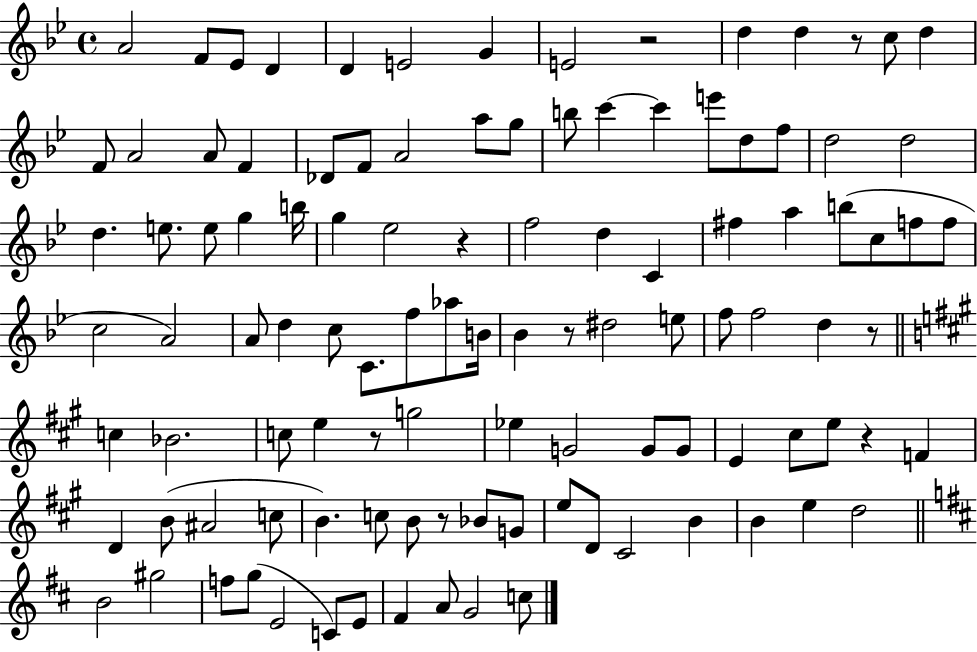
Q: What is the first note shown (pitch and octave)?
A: A4